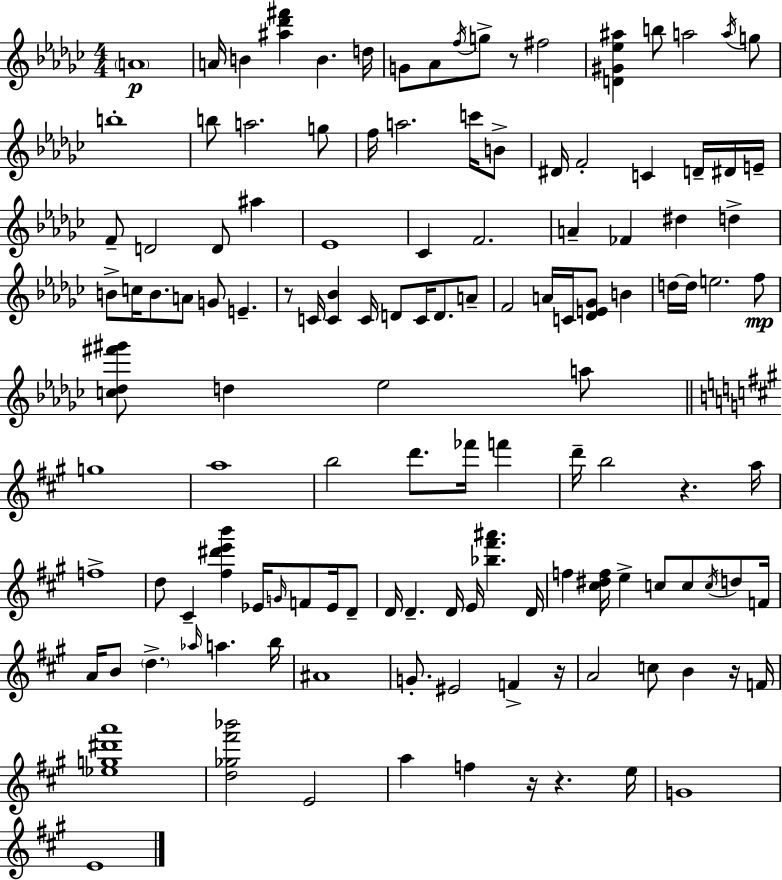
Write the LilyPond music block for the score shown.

{
  \clef treble
  \numericTimeSignature
  \time 4/4
  \key ees \minor
  \parenthesize a'1\p | a'16 b'4 <ais'' des''' fis'''>4 b'4. d''16 | g'8 aes'8 \acciaccatura { f''16 } g''8-> r8 fis''2 | <d' gis' ees'' ais''>4 b''8 a''2 \acciaccatura { a''16 } g''8 | \break b''1-. | b''8 a''2. g''8 | f''16 a''2. c'''16 b'8-> | dis'16 f'2-. c'4 d'16-- dis'16 e'16-- | \break f'8-- d'2 d'8 ais''4 | ees'1 | ces'4 f'2. | a'4-- fes'4 dis''4 d''4-> | \break b'8-> c''16 b'8. a'8 g'8 e'4.-- | r8 c'16 <c' bes'>4 c'16 d'8 c'16 d'8. a'8-- | f'2 a'16 c'16 <des' e' ges'>8 b'4 | d''16~ d''16 e''2. f''8\mp | \break <c'' des'' fis''' gis'''>8 d''4 ees''2 a''8 | \bar "||" \break \key a \major g''1 | a''1 | b''2 d'''8. fes'''16 f'''4 | d'''16-- b''2 r4. a''16 | \break f''1-> | d''8 cis'4-- <fis'' dis''' e''' b'''>4 ees'16 \grace { g'16 } f'8 ees'16 d'8-- | d'16 d'4.-- d'16 e'16 <bes'' fis''' ais'''>4. d'16 | f''4 <cis'' dis'' f''>16 e''4-> c''8 c''8 \acciaccatura { c''16 } d''8 f'16 | \break a'16 b'8 \parenthesize d''4.-> \grace { aes''16 } a''4. b''16 | ais'1 | g'8.-. eis'2 f'4-> r16 | a'2 c''8 b'4 r16 f'16 | \break <ees'' g'' dis''' a'''>1 | <d'' ges'' fis''' bes'''>2 e'2 | a''4 f''4 r16 r4. e''16 | g'1 | \break e'1 | \bar "|."
}